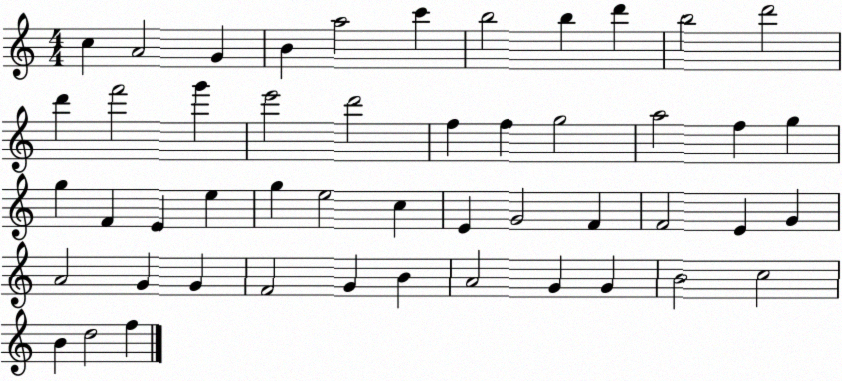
X:1
T:
M:4/4
L:1/8
K:C
c2 A4 G2 | B2 a4 c'2 | b4 b2 d'2 | b4 d'4 |
d'2 f'4 g'2 | e'4 d'4 | f2 f2 g4 | a4 f2 g2 |
g2 F2 E2 e2 | g2 e4 c2 | E2 G4 F2 | F4 E2 G2 |
A4 G2 G2 | F4 G2 B2 | A4 G2 G2 | B4 c4 |
B2 d4 f2 |]